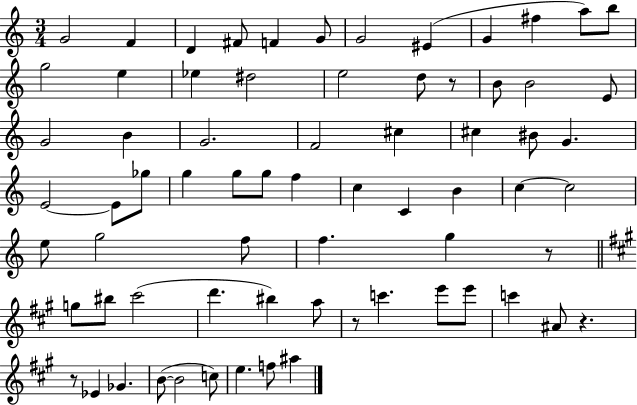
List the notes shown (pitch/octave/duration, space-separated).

G4/h F4/q D4/q F#4/e F4/q G4/e G4/h E#4/q G4/q F#5/q A5/e B5/e G5/h E5/q Eb5/q D#5/h E5/h D5/e R/e B4/e B4/h E4/e G4/h B4/q G4/h. F4/h C#5/q C#5/q B#4/e G4/q. E4/h E4/e Gb5/e G5/q G5/e G5/e F5/q C5/q C4/q B4/q C5/q C5/h E5/e G5/h F5/e F5/q. G5/q R/e G5/e B#5/e C#6/h D6/q. B#5/q A5/e R/e C6/q. E6/e E6/e C6/q A#4/e R/q. R/e Eb4/q Gb4/q. B4/e B4/h C5/e E5/q. F5/e A#5/q